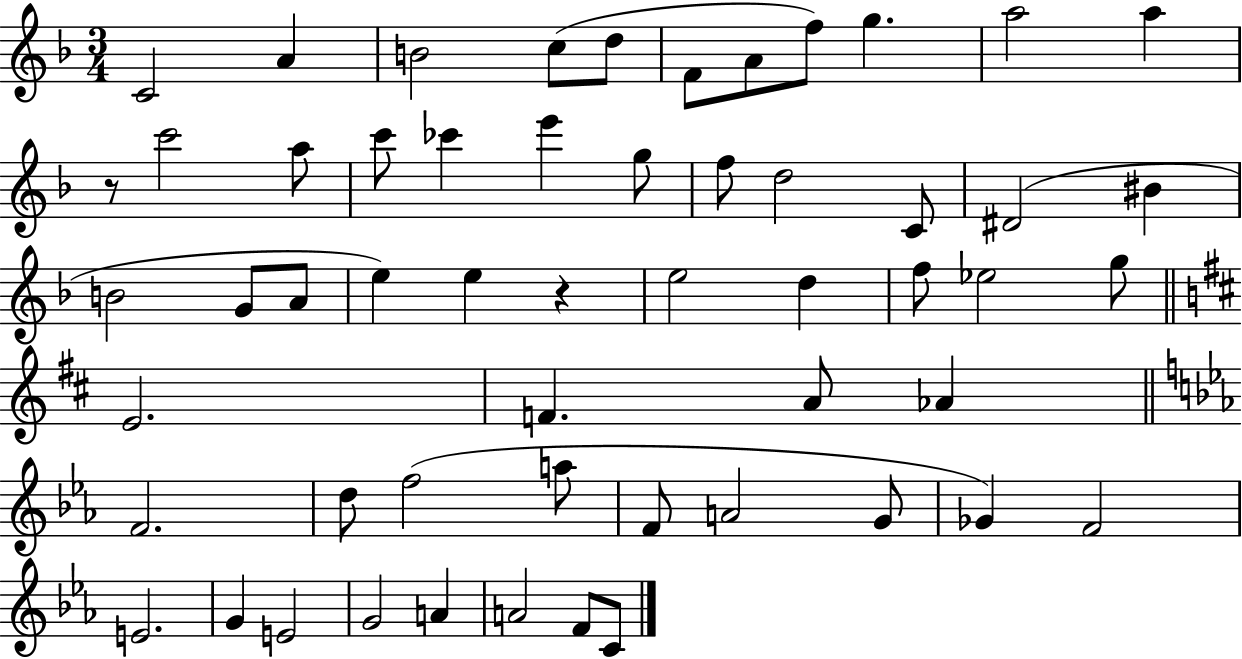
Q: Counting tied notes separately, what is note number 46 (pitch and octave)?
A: E4